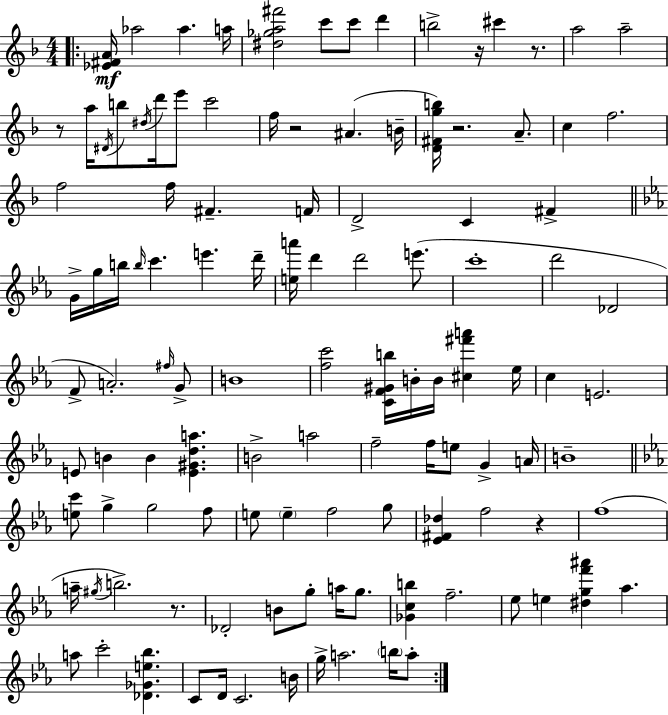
{
  \clef treble
  \numericTimeSignature
  \time 4/4
  \key f \major
  \repeat volta 2 { \bar ".|:" <ees' fis' a'>16\mf aes''2 aes''4. a''16 | <dis'' ges'' a'' fis'''>2 c'''8 c'''8 d'''4 | b''2-> r16 cis'''4 r8. | a''2 a''2-- | \break r8 a''16 \acciaccatura { dis'16 } b''8 \acciaccatura { dis''16 } d'''16 e'''8 c'''2 | f''16 r2 ais'4.( b'16-- | <d' fis' g'' b''>16) r2. a'8.-- | c''4 f''2. | \break f''2 f''16 fis'4.-- f'16 | d'2-> c'4 fis'4-> | \bar "||" \break \key ees \major g'16-> g''16 b''16 \grace { b''16 } c'''4. e'''4. d'''16-- | <e'' a'''>16 d'''4 d'''2 e'''8.( | c'''1-. | d'''2 des'2 | \break f'8-> a'2.-.) \grace { fis''16 } g'8-> | b'1 | <f'' c'''>2 <c' f' gis' b''>16 b'16-. b'16 <cis'' fis''' a'''>4 ees''16 | c''4 e'2. | \break e'8 b'4 b'4 <e' gis' d'' a''>4. | b'2-> a''2 | f''2-- f''16 e''8 g'4-> a'16 | b'1-- | \break \bar "||" \break \key ees \major <e'' c'''>8 g''4-> g''2 f''8 | e''8 \parenthesize e''4-- f''2 g''8 | <ees' fis' des''>4 f''2 r4 | f''1( | \break a''16-- \acciaccatura { gis''16 } b''2.->) r8. | des'2-. b'8 g''8-. a''16 g''8. | <ges' c'' b''>4 f''2.-- | ees''8 e''4 <dis'' g'' f''' ais'''>4 aes''4. | \break a''8 c'''2-. <des' ges' e'' bes''>4. | c'8 d'16 c'2. b'16 | g''16-> a''2. \parenthesize b''16 a''8-. | }
}